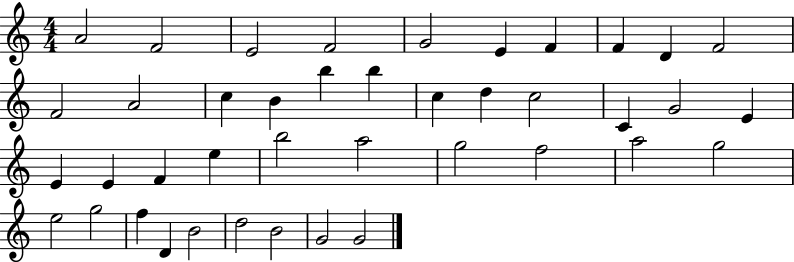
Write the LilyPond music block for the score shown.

{
  \clef treble
  \numericTimeSignature
  \time 4/4
  \key c \major
  a'2 f'2 | e'2 f'2 | g'2 e'4 f'4 | f'4 d'4 f'2 | \break f'2 a'2 | c''4 b'4 b''4 b''4 | c''4 d''4 c''2 | c'4 g'2 e'4 | \break e'4 e'4 f'4 e''4 | b''2 a''2 | g''2 f''2 | a''2 g''2 | \break e''2 g''2 | f''4 d'4 b'2 | d''2 b'2 | g'2 g'2 | \break \bar "|."
}